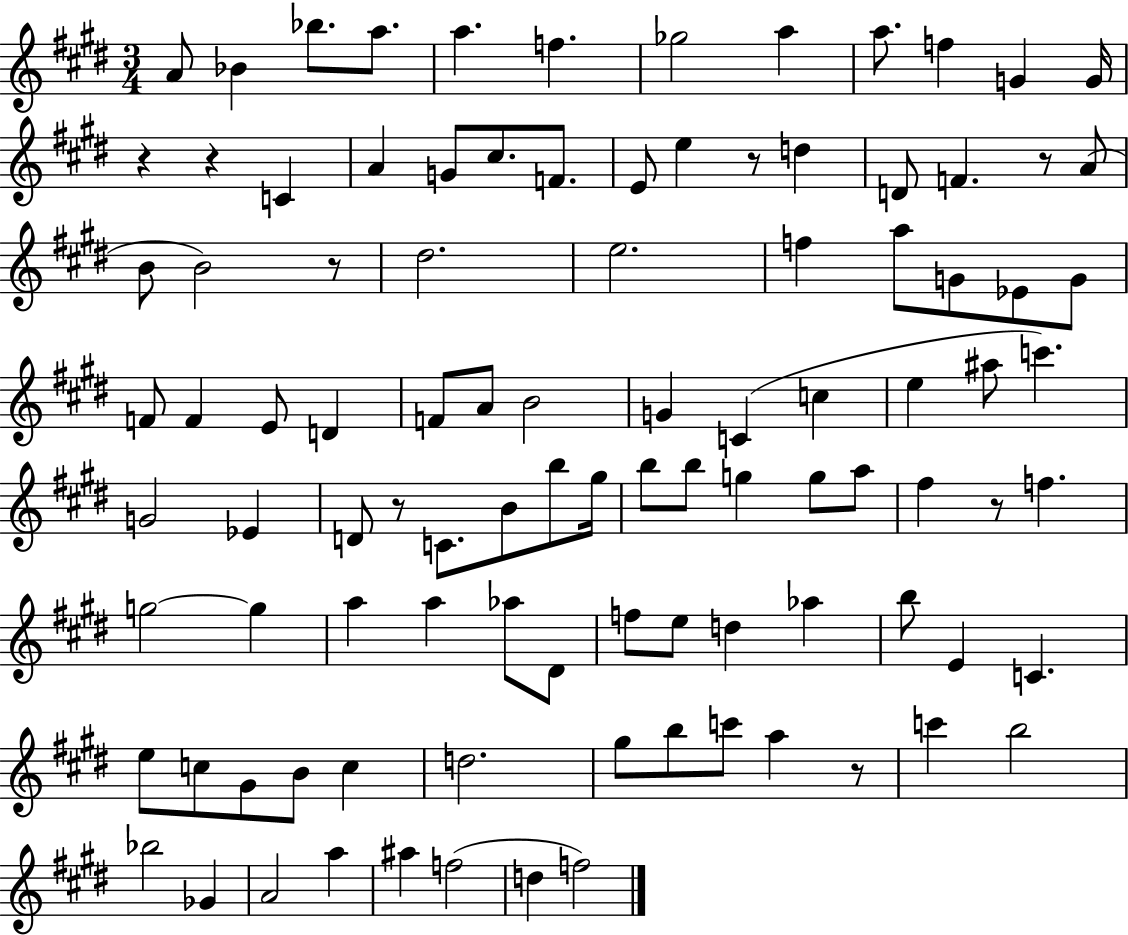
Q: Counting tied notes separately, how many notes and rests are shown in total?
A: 100